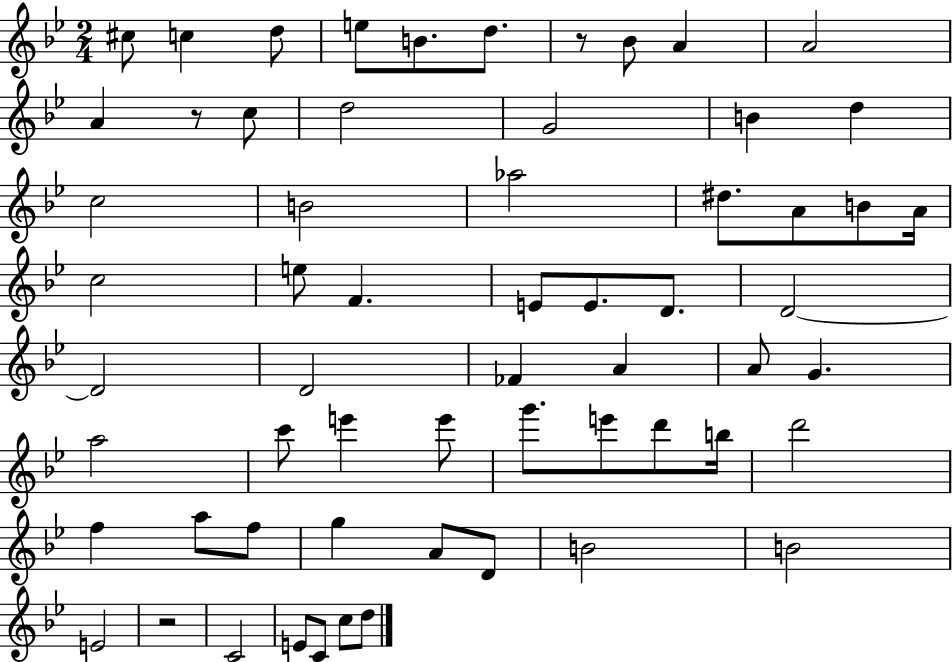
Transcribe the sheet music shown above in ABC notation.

X:1
T:
M:2/4
L:1/8
K:Bb
^c =c2 d | =e =B3/2 d3/2 | z B A2 | A4 |
A2 z c | d4 | G4 | =B2 d2 |
c4 | =B4 | _a4 | ^d3/2 A =B A/2 |
c4 | =e F3 | =E =E3/2 D3/2 | D4- |
D4 | D4 | _F2 A2 | A G3 |
a4 | c' =e'2 =e' | g'3/2 =e' d' =b/2 | d'4 |
f2 a f | g2 A D | =B4 | =B4 |
=E4 | z4 | C4 | =E C c d |]